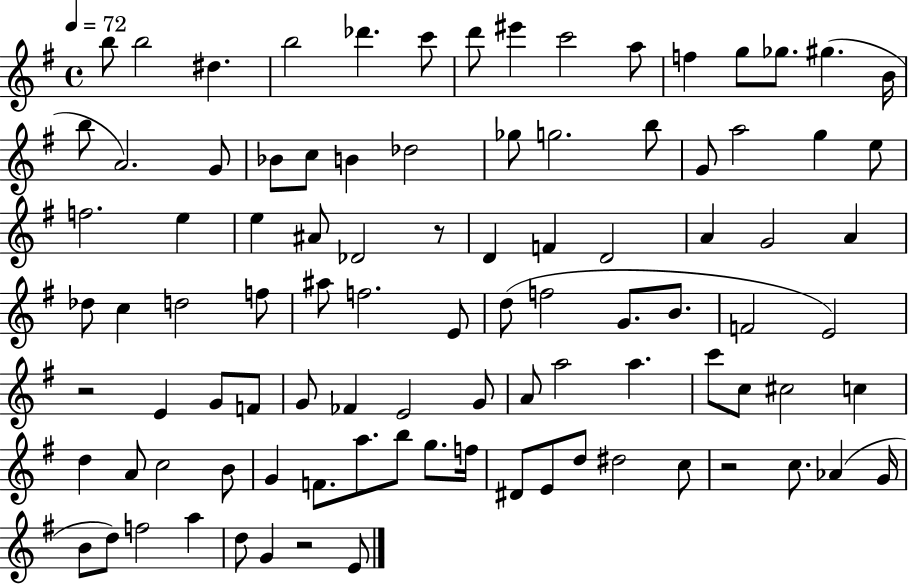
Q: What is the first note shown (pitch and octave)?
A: B5